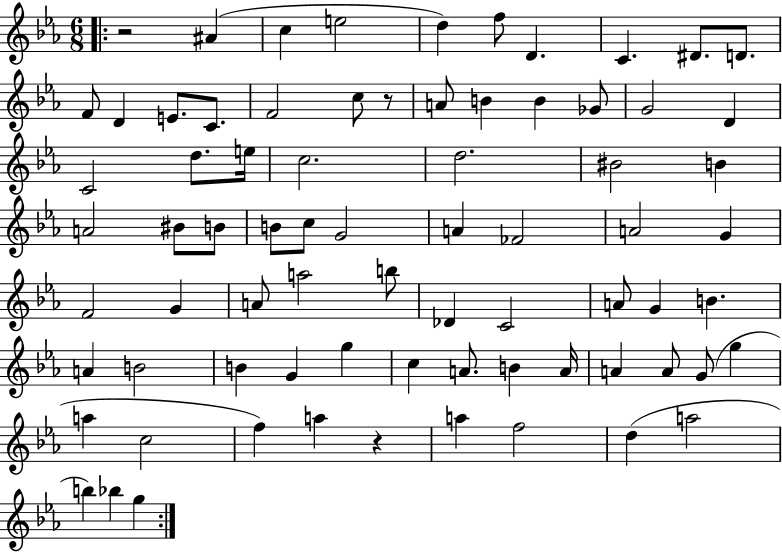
{
  \clef treble
  \numericTimeSignature
  \time 6/8
  \key ees \major
  \repeat volta 2 { \bar ".|:" r2 ais'4( | c''4 e''2 | d''4) f''8 d'4. | c'4. dis'8. d'8. | \break f'8 d'4 e'8. c'8. | f'2 c''8 r8 | a'8 b'4 b'4 ges'8 | g'2 d'4 | \break c'2 d''8. e''16 | c''2. | d''2. | bis'2 b'4 | \break a'2 bis'8 b'8 | b'8 c''8 g'2 | a'4 fes'2 | a'2 g'4 | \break f'2 g'4 | a'8 a''2 b''8 | des'4 c'2 | a'8 g'4 b'4. | \break a'4 b'2 | b'4 g'4 g''4 | c''4 a'8. b'4 a'16 | a'4 a'8 g'8( g''4 | \break a''4 c''2 | f''4) a''4 r4 | a''4 f''2 | d''4( a''2 | \break b''4) bes''4 g''4 | }
}